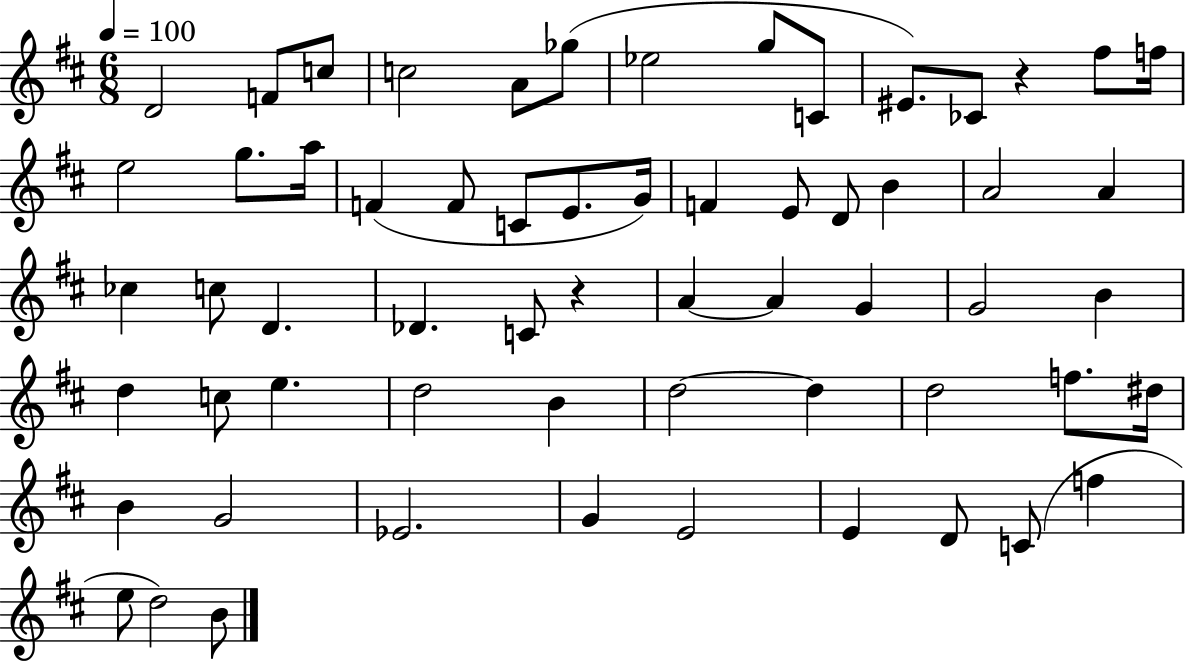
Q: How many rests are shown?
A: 2